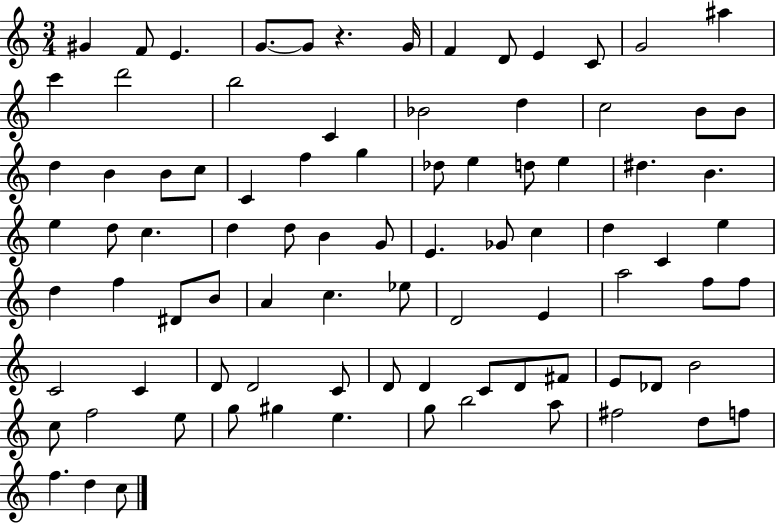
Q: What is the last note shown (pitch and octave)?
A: C5